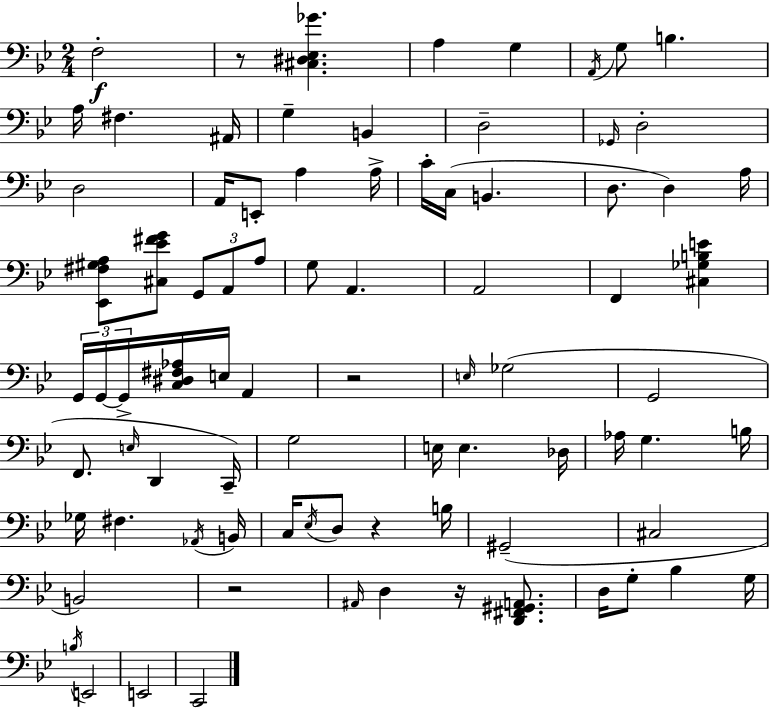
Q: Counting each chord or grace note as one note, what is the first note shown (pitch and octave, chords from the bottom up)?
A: F3